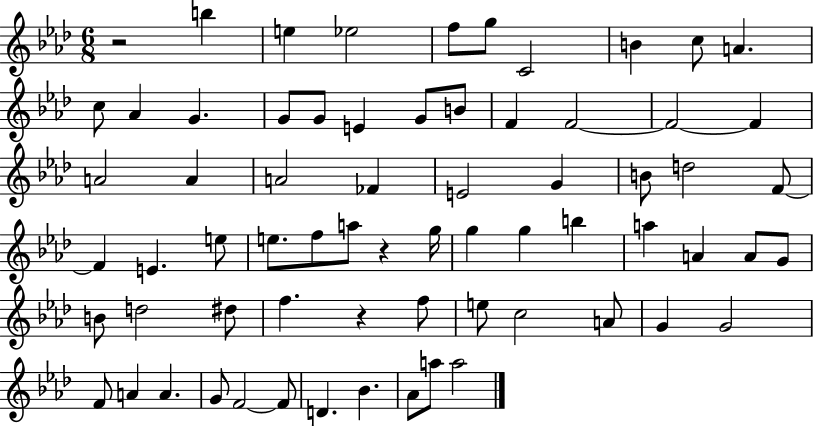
{
  \clef treble
  \numericTimeSignature
  \time 6/8
  \key aes \major
  r2 b''4 | e''4 ees''2 | f''8 g''8 c'2 | b'4 c''8 a'4. | \break c''8 aes'4 g'4. | g'8 g'8 e'4 g'8 b'8 | f'4 f'2~ | f'2~ f'4 | \break a'2 a'4 | a'2 fes'4 | e'2 g'4 | b'8 d''2 f'8~ | \break f'4 e'4. e''8 | e''8. f''8 a''8 r4 g''16 | g''4 g''4 b''4 | a''4 a'4 a'8 g'8 | \break b'8 d''2 dis''8 | f''4. r4 f''8 | e''8 c''2 a'8 | g'4 g'2 | \break f'8 a'4 a'4. | g'8 f'2~ f'8 | d'4. bes'4. | aes'8 a''8 a''2 | \break \bar "|."
}